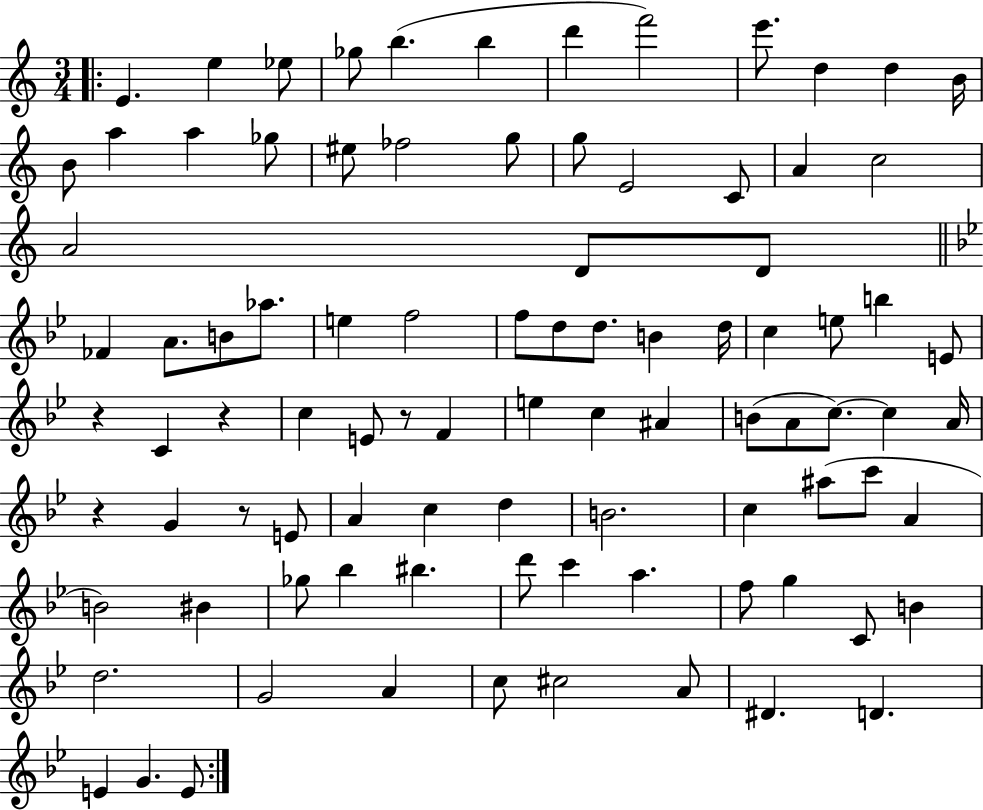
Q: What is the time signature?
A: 3/4